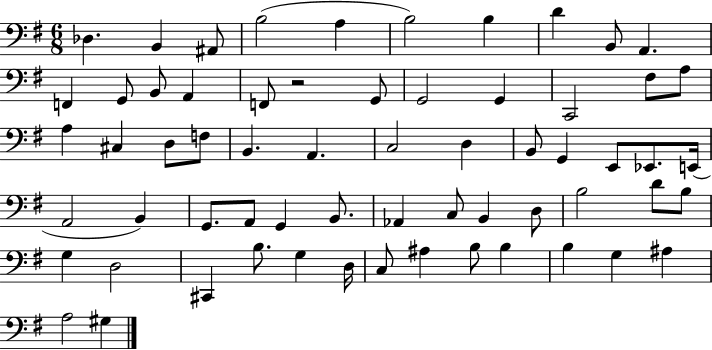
{
  \clef bass
  \numericTimeSignature
  \time 6/8
  \key g \major
  des4. b,4 ais,8 | b2( a4 | b2) b4 | d'4 b,8 a,4. | \break f,4 g,8 b,8 a,4 | f,8 r2 g,8 | g,2 g,4 | c,2 fis8 a8 | \break a4 cis4 d8 f8 | b,4. a,4. | c2 d4 | b,8 g,4 e,8 ees,8. e,16( | \break a,2 b,4) | g,8. a,8 g,4 b,8. | aes,4 c8 b,4 d8 | b2 d'8 b8 | \break g4 d2 | cis,4 b8. g4 d16 | c8 ais4 b8 b4 | b4 g4 ais4 | \break a2 gis4 | \bar "|."
}